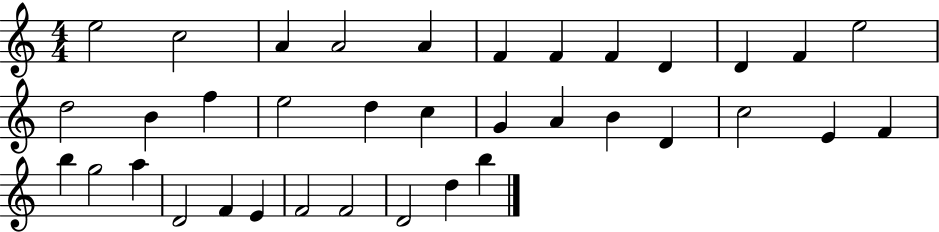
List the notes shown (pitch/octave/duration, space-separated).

E5/h C5/h A4/q A4/h A4/q F4/q F4/q F4/q D4/q D4/q F4/q E5/h D5/h B4/q F5/q E5/h D5/q C5/q G4/q A4/q B4/q D4/q C5/h E4/q F4/q B5/q G5/h A5/q D4/h F4/q E4/q F4/h F4/h D4/h D5/q B5/q